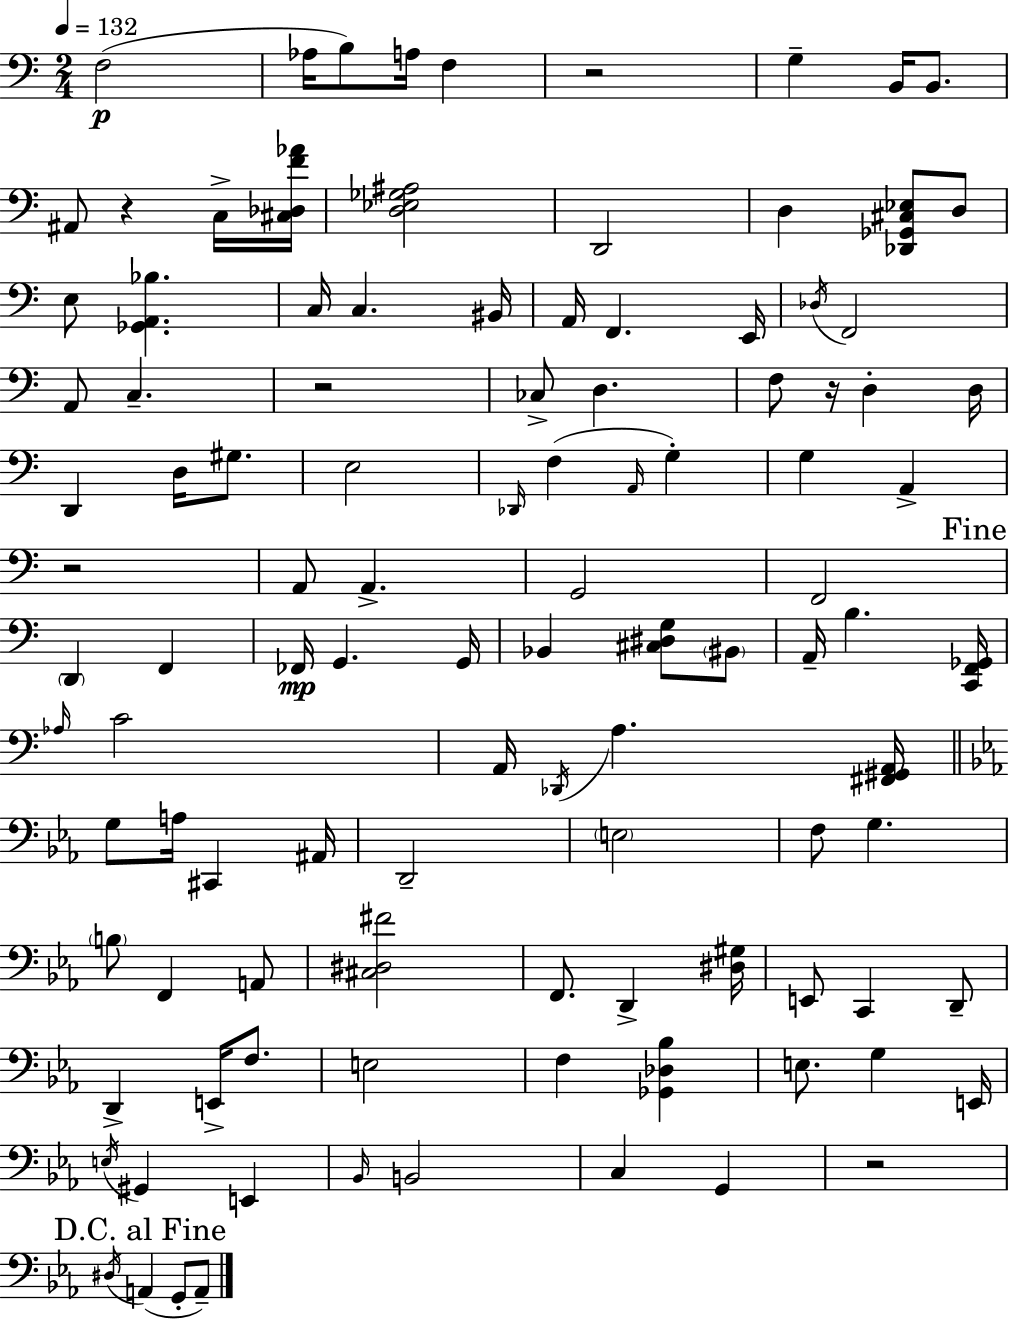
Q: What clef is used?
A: bass